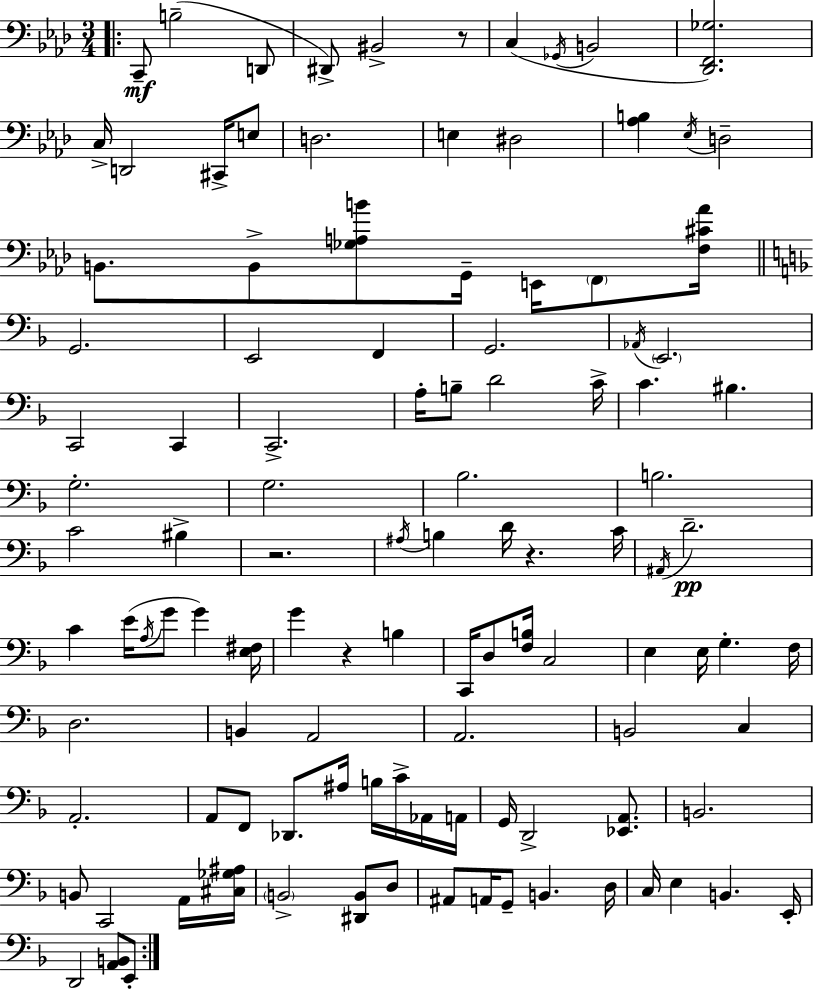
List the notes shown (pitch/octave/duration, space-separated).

C2/e B3/h D2/e D#2/e B#2/h R/e C3/q {Gb2/s} B2/h [Db2,F2,Gb3]/h. C3/s D2/h C#2/s E3/e D3/h. E3/q D#3/h [Ab3,B3]/q {Eb3/s} D3/h B2/e. B2/e [Gb3,A3,B4]/e G2/s E2/s F2/e [F3,C#4,Ab4]/s G2/h. E2/h F2/q G2/h. {Ab2/s} E2/h. C2/h C2/q C2/h. A3/s B3/e D4/h C4/s C4/q. B#3/q. G3/h. G3/h. Bb3/h. B3/h. C4/h B#3/q R/h. {A#3/s} B3/q D4/s R/q. C4/s {A#2/s} D4/h. C4/q E4/s {A3/s} G4/e G4/q [E3,F#3]/s G4/q R/q B3/q C2/s D3/e [F3,B3]/s C3/h E3/q E3/s G3/q. F3/s D3/h. B2/q A2/h A2/h. B2/h C3/q A2/h. A2/e F2/e Db2/e. A#3/s B3/s C4/s Ab2/s A2/s G2/s D2/h [Eb2,A2]/e. B2/h. B2/e C2/h A2/s [C#3,Gb3,A#3]/s B2/h [D#2,B2]/e D3/e A#2/e A2/s G2/e B2/q. D3/s C3/s E3/q B2/q. E2/s D2/h [A2,B2]/e E2/e